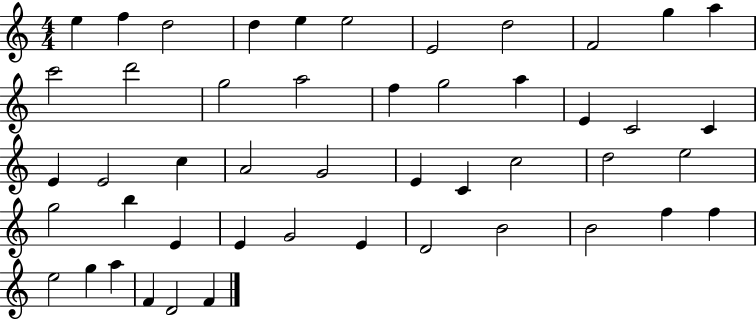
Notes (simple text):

E5/q F5/q D5/h D5/q E5/q E5/h E4/h D5/h F4/h G5/q A5/q C6/h D6/h G5/h A5/h F5/q G5/h A5/q E4/q C4/h C4/q E4/q E4/h C5/q A4/h G4/h E4/q C4/q C5/h D5/h E5/h G5/h B5/q E4/q E4/q G4/h E4/q D4/h B4/h B4/h F5/q F5/q E5/h G5/q A5/q F4/q D4/h F4/q